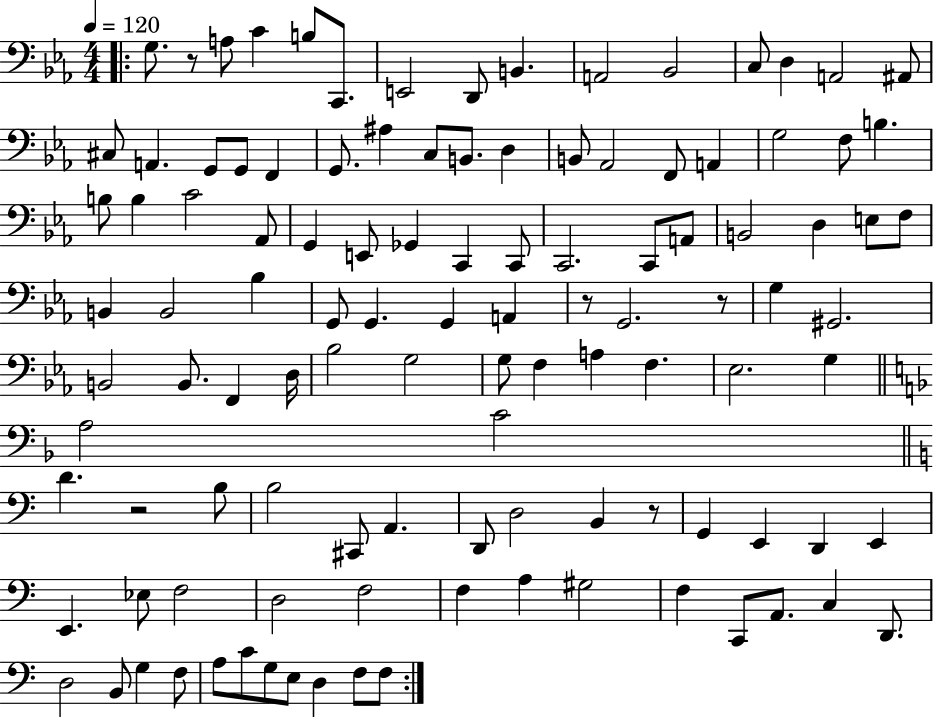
G3/e. R/e A3/e C4/q B3/e C2/e. E2/h D2/e B2/q. A2/h Bb2/h C3/e D3/q A2/h A#2/e C#3/e A2/q. G2/e G2/e F2/q G2/e. A#3/q C3/e B2/e. D3/q B2/e Ab2/h F2/e A2/q G3/h F3/e B3/q. B3/e B3/q C4/h Ab2/e G2/q E2/e Gb2/q C2/q C2/e C2/h. C2/e A2/e B2/h D3/q E3/e F3/e B2/q B2/h Bb3/q G2/e G2/q. G2/q A2/q R/e G2/h. R/e G3/q G#2/h. B2/h B2/e. F2/q D3/s Bb3/h G3/h G3/e F3/q A3/q F3/q. Eb3/h. G3/q A3/h C4/h D4/q. R/h B3/e B3/h C#2/e A2/q. D2/e D3/h B2/q R/e G2/q E2/q D2/q E2/q E2/q. Eb3/e F3/h D3/h F3/h F3/q A3/q G#3/h F3/q C2/e A2/e. C3/q D2/e. D3/h B2/e G3/q F3/e A3/e C4/e G3/e E3/e D3/q F3/e F3/e